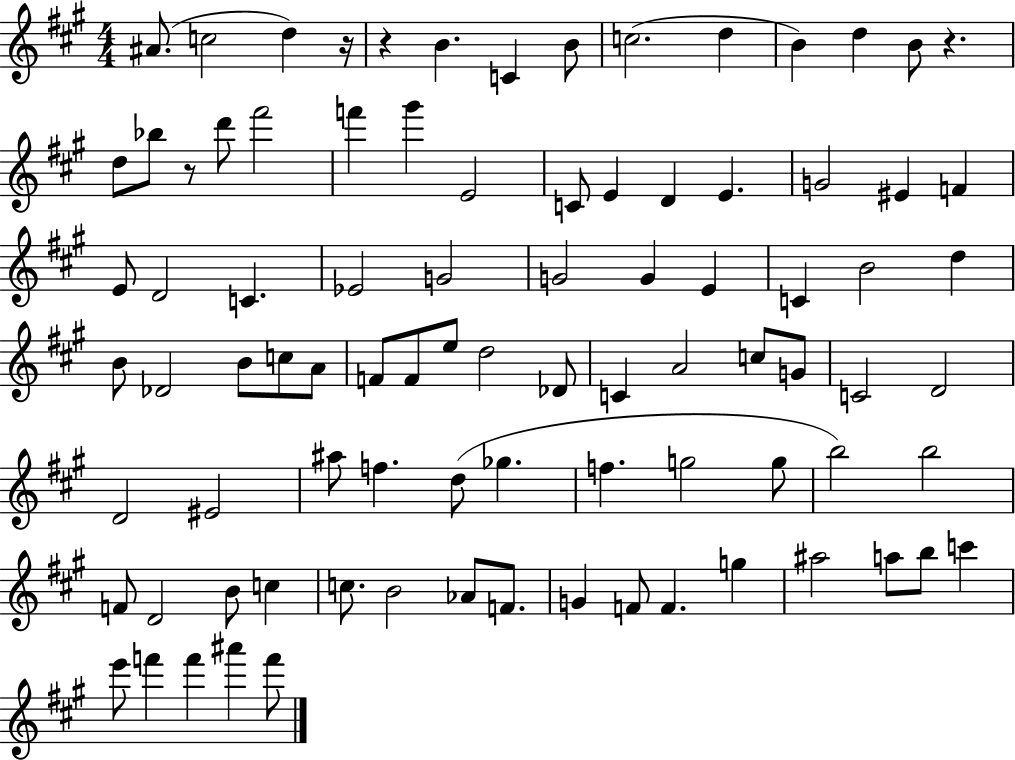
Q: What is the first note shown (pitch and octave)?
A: A#4